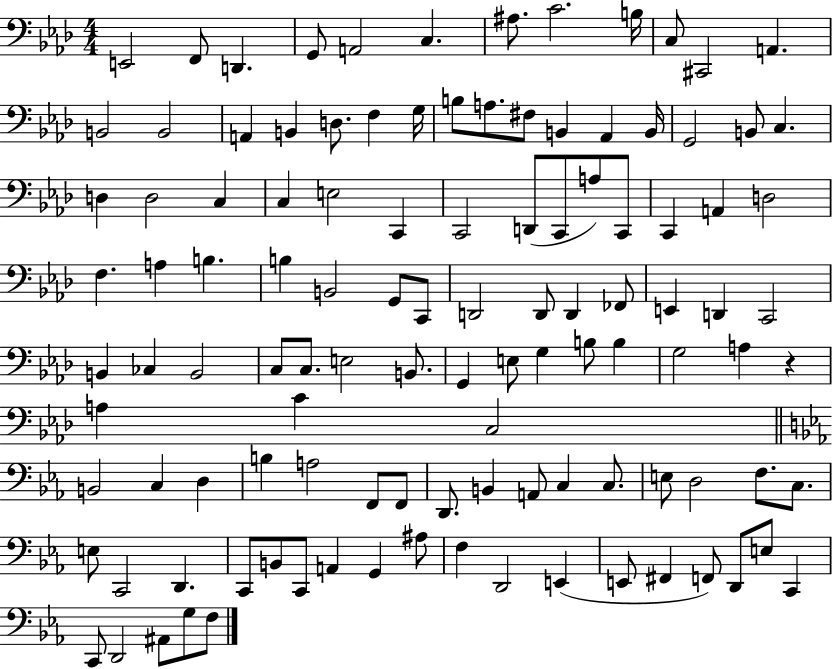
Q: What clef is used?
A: bass